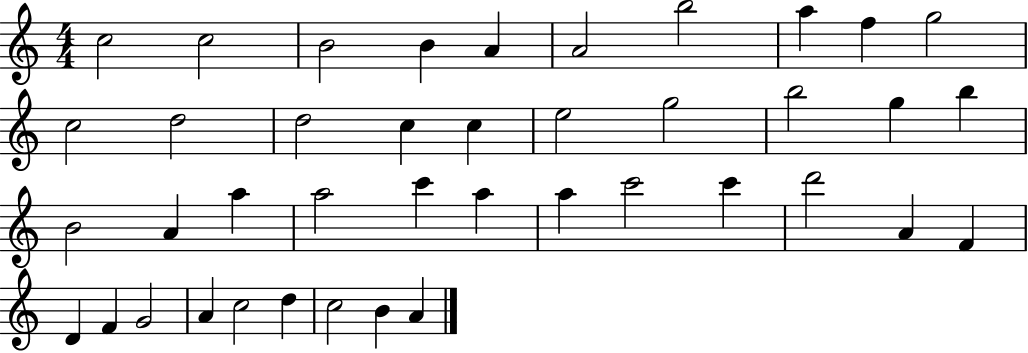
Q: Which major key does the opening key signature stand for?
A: C major